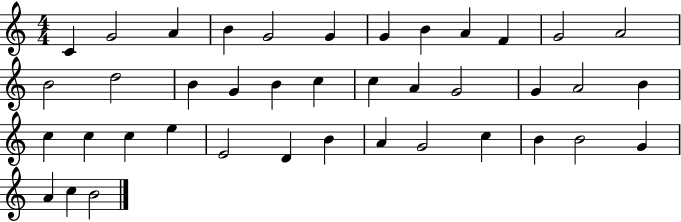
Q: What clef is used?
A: treble